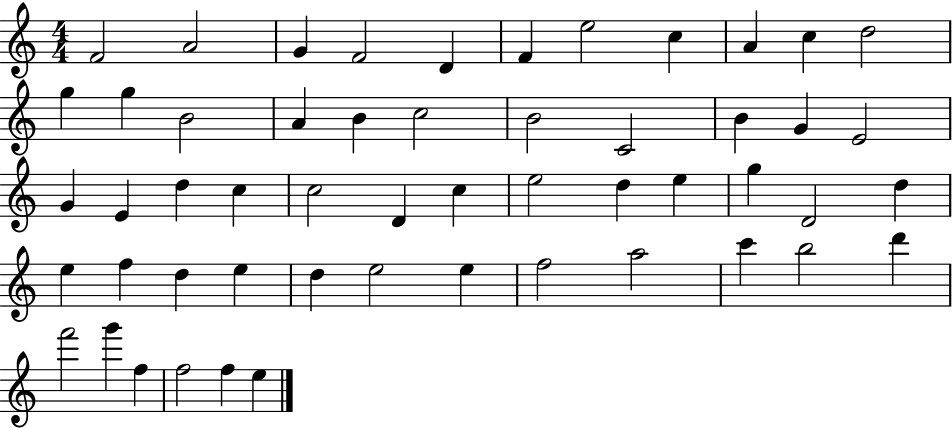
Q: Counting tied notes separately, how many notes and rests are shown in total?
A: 53